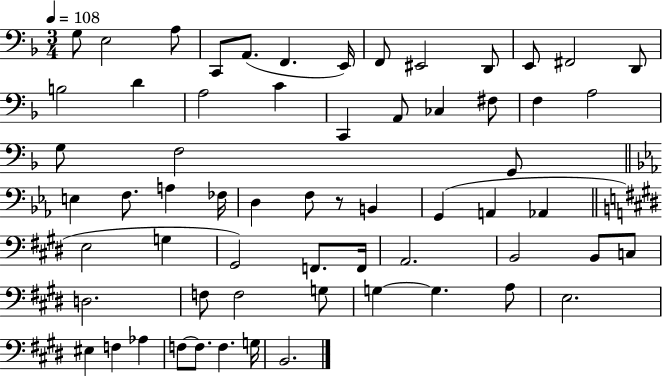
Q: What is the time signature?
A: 3/4